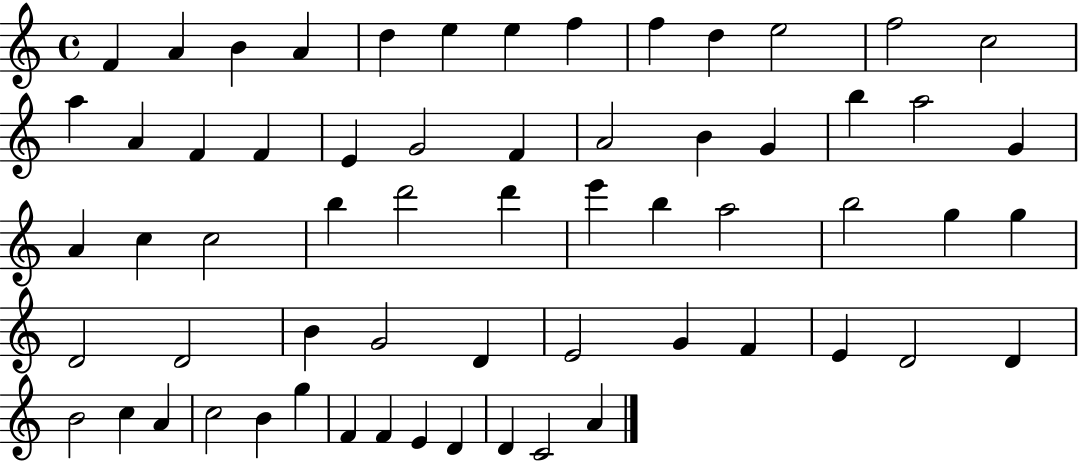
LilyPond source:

{
  \clef treble
  \time 4/4
  \defaultTimeSignature
  \key c \major
  f'4 a'4 b'4 a'4 | d''4 e''4 e''4 f''4 | f''4 d''4 e''2 | f''2 c''2 | \break a''4 a'4 f'4 f'4 | e'4 g'2 f'4 | a'2 b'4 g'4 | b''4 a''2 g'4 | \break a'4 c''4 c''2 | b''4 d'''2 d'''4 | e'''4 b''4 a''2 | b''2 g''4 g''4 | \break d'2 d'2 | b'4 g'2 d'4 | e'2 g'4 f'4 | e'4 d'2 d'4 | \break b'2 c''4 a'4 | c''2 b'4 g''4 | f'4 f'4 e'4 d'4 | d'4 c'2 a'4 | \break \bar "|."
}